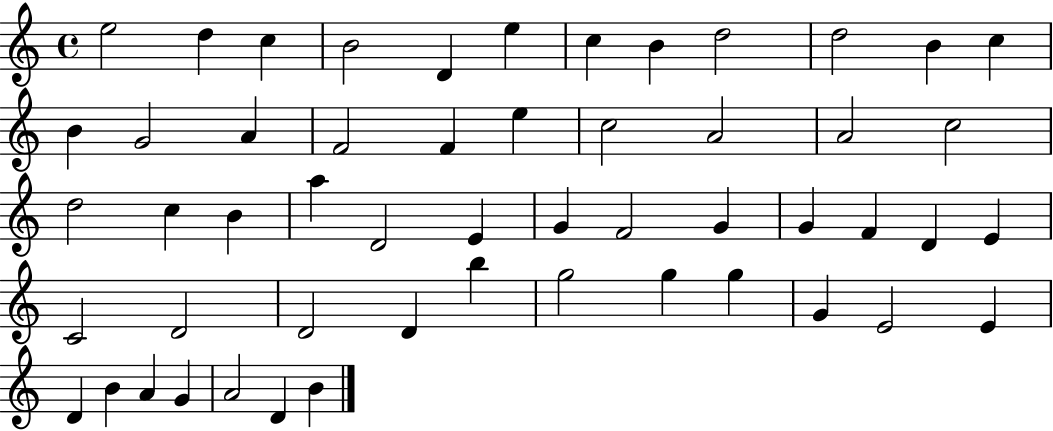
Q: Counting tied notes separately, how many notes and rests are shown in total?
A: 53